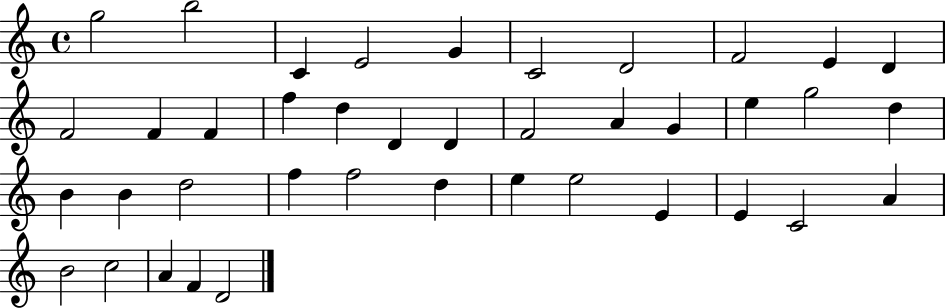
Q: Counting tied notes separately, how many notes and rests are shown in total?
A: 40